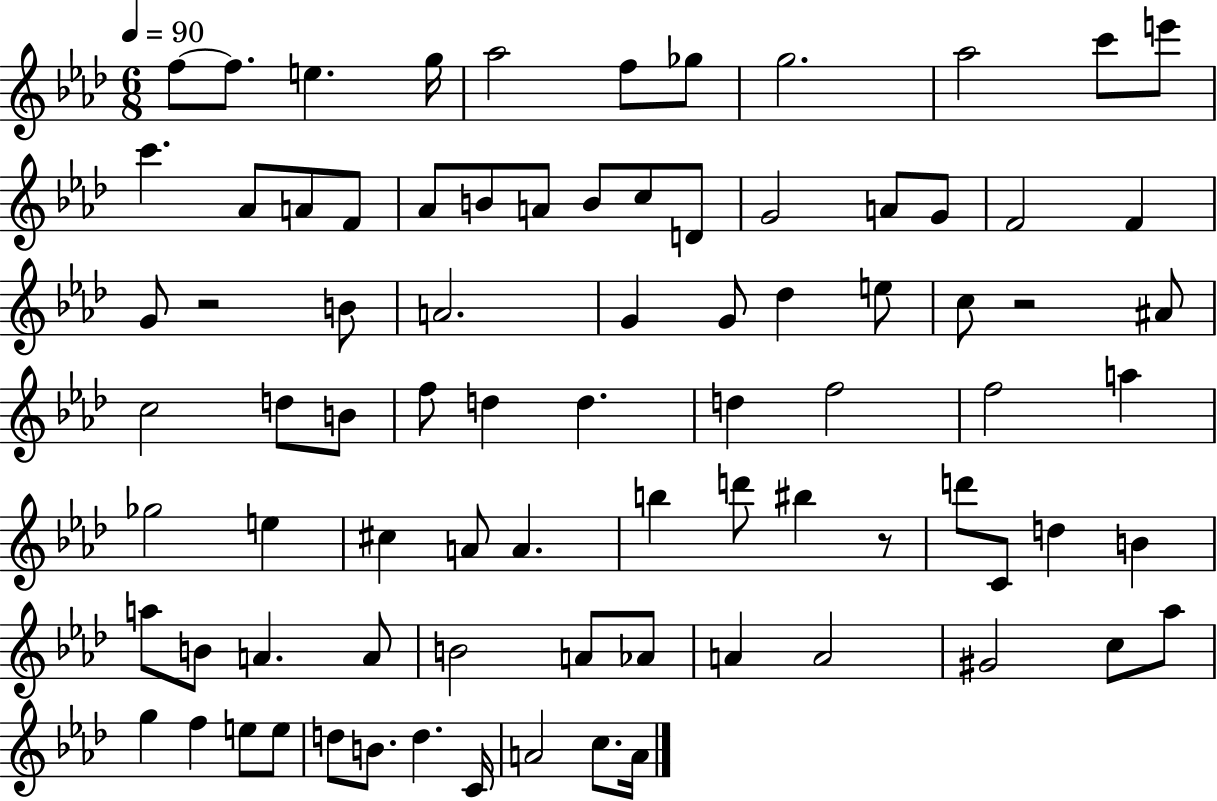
{
  \clef treble
  \numericTimeSignature
  \time 6/8
  \key aes \major
  \tempo 4 = 90
  f''8~ f''8. e''4. g''16 | aes''2 f''8 ges''8 | g''2. | aes''2 c'''8 e'''8 | \break c'''4. aes'8 a'8 f'8 | aes'8 b'8 a'8 b'8 c''8 d'8 | g'2 a'8 g'8 | f'2 f'4 | \break g'8 r2 b'8 | a'2. | g'4 g'8 des''4 e''8 | c''8 r2 ais'8 | \break c''2 d''8 b'8 | f''8 d''4 d''4. | d''4 f''2 | f''2 a''4 | \break ges''2 e''4 | cis''4 a'8 a'4. | b''4 d'''8 bis''4 r8 | d'''8 c'8 d''4 b'4 | \break a''8 b'8 a'4. a'8 | b'2 a'8 aes'8 | a'4 a'2 | gis'2 c''8 aes''8 | \break g''4 f''4 e''8 e''8 | d''8 b'8. d''4. c'16 | a'2 c''8. a'16 | \bar "|."
}